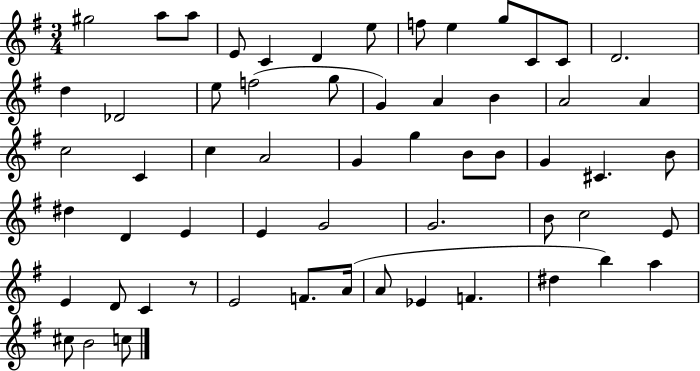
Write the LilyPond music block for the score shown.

{
  \clef treble
  \numericTimeSignature
  \time 3/4
  \key g \major
  gis''2 a''8 a''8 | e'8 c'4 d'4 e''8 | f''8 e''4 g''8 c'8 c'8 | d'2. | \break d''4 des'2 | e''8 f''2( g''8 | g'4) a'4 b'4 | a'2 a'4 | \break c''2 c'4 | c''4 a'2 | g'4 g''4 b'8 b'8 | g'4 cis'4. b'8 | \break dis''4 d'4 e'4 | e'4 g'2 | g'2. | b'8 c''2 e'8 | \break e'4 d'8 c'4 r8 | e'2 f'8. a'16( | a'8 ees'4 f'4. | dis''4 b''4) a''4 | \break cis''8 b'2 c''8 | \bar "|."
}